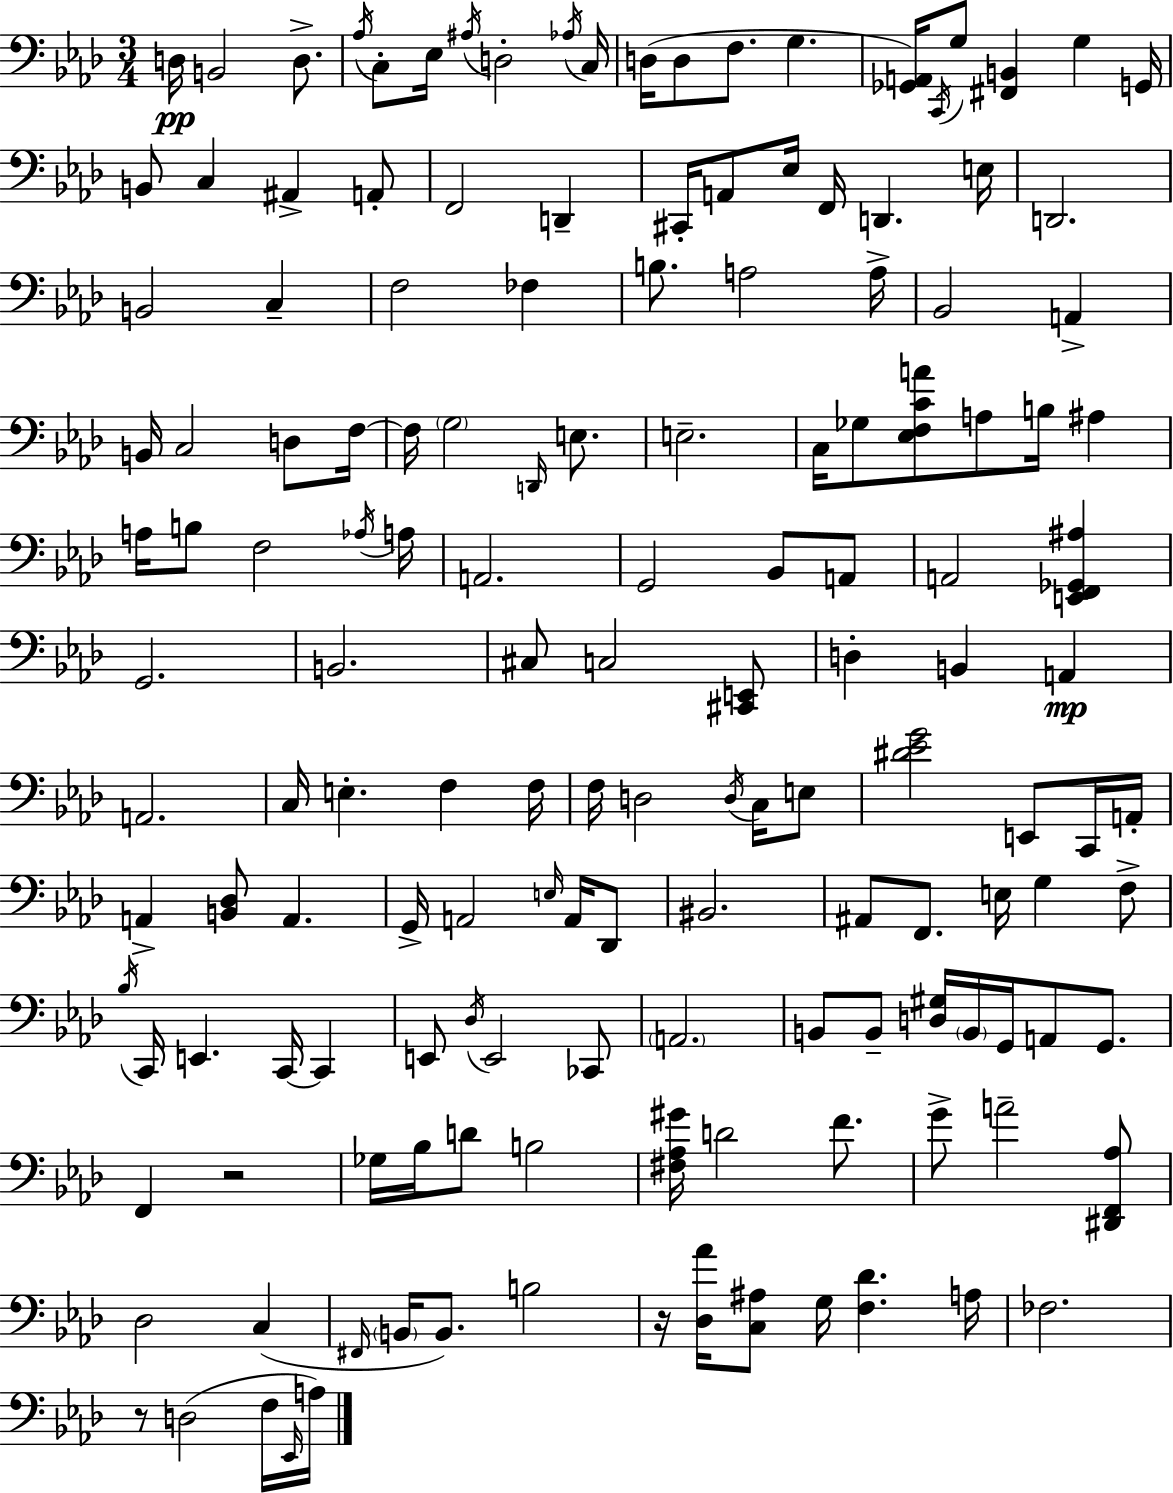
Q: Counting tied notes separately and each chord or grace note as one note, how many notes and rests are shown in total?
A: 151